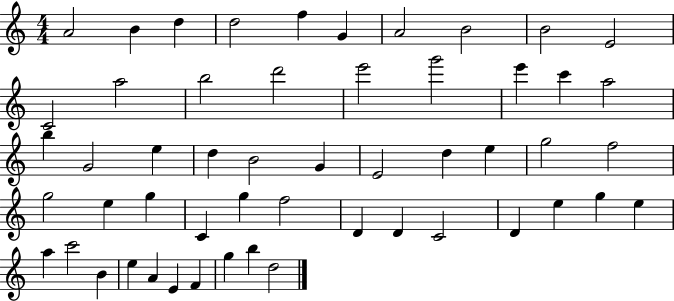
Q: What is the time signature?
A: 4/4